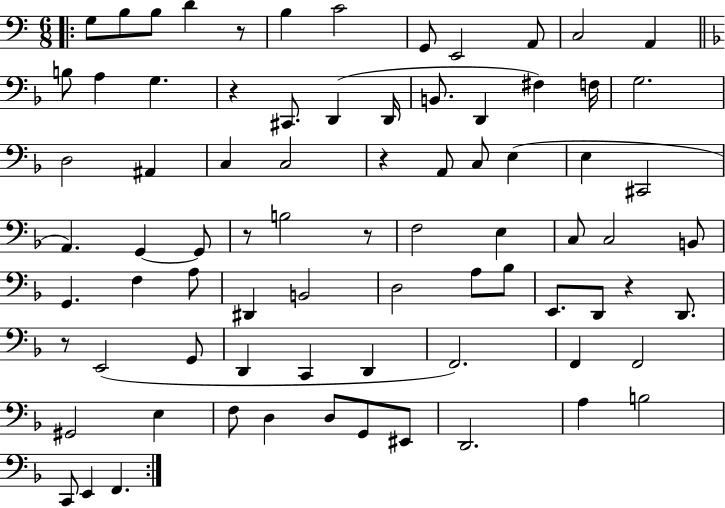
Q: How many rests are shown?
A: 7